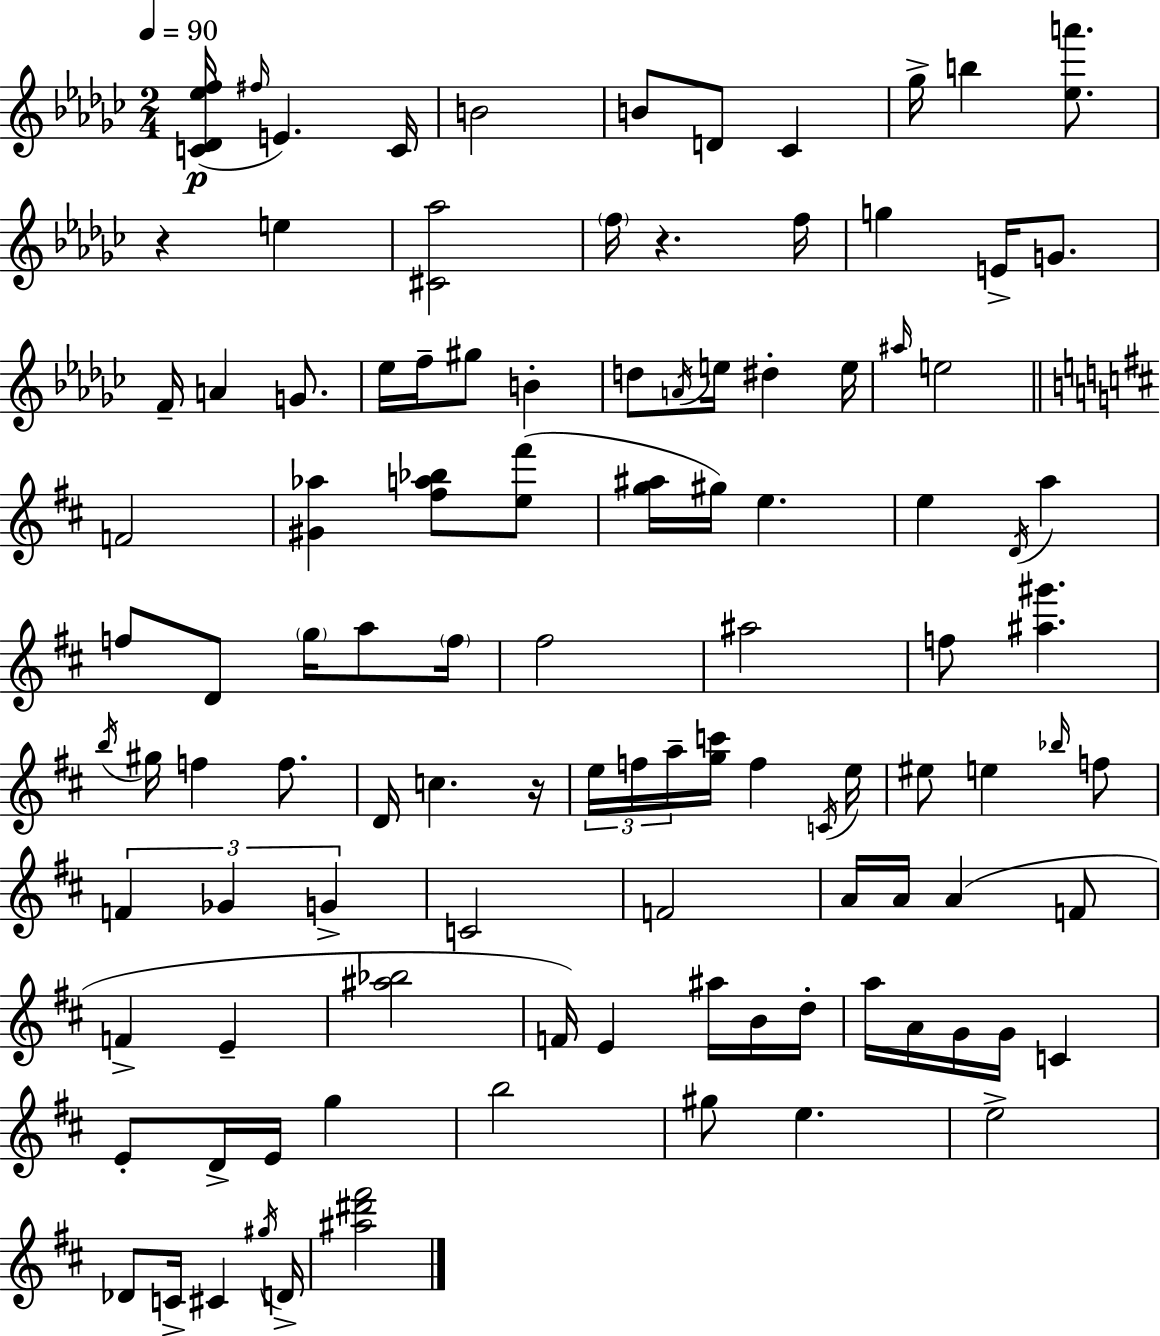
X:1
T:
M:2/4
L:1/8
Q:1/4=90
K:Ebm
(!p![=CDef]/2 {^f/2} =E3) =C/2 | =B4 | =B =D C2 | !accent!g/2 =b2 [e=a']3/2 |
z2 =e2 | [^Ca]4 | f/2 z3 f/2 | =g2 !accent!=E/2 =G3/2 |
!tenuto!F/2 =A2 =G3/2 | e/2 !tenuto!f/2 ^g .=B2 | =d {/=A/2} =e/2 .^d2 =e/2 | {^a/2} =e4 ||
K:Bm
=F4 | [^G_a]2 [f=a_b] ([ef'] | [g^a]/2 ^g/2) e3 | e2 {/D/2} a2 |
=f D g/2 a =f/2 | f4 | ^a4 | =f [^a^g']3 |
{/b/2} ^g/2 =f2 =f3/2 | D/2 =c3 z/2 | (3e/2 =f/2 !tenuto!a/2 [g=c']/2 =f2 {/=C/2} e/2 | ^e =e2 {_b/2} =f |
(3=F2 _G2 !accent!=G2 | =C4 | =F4 | A/2 A/2 (A2 =F |
!accent!=F2 !tenuto!E2 | [^a_b]4 | =F/2) E2 ^a/2 B/2 .d/2 | a/2 A/2 G/2 G/2 =C2 |
.E !accent!D/2 E/2 g2 | b4 | ^g e3 | !accent!e4 |
_D !accent!=C/2 ^C2 {/^g/2} !accent!=D/2 | [^a^d'f']4 |]